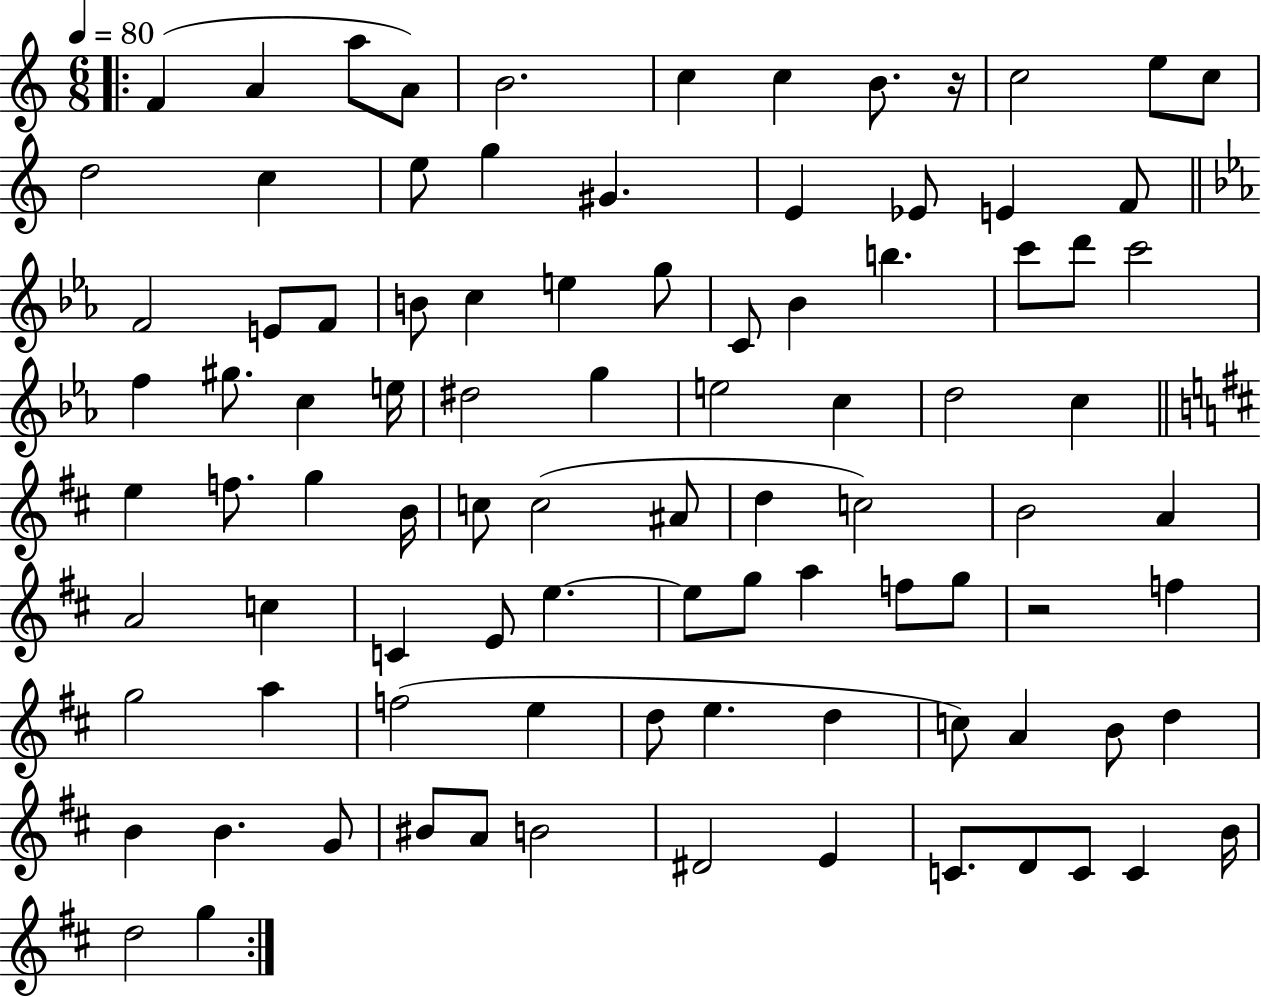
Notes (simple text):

F4/q A4/q A5/e A4/e B4/h. C5/q C5/q B4/e. R/s C5/h E5/e C5/e D5/h C5/q E5/e G5/q G#4/q. E4/q Eb4/e E4/q F4/e F4/h E4/e F4/e B4/e C5/q E5/q G5/e C4/e Bb4/q B5/q. C6/e D6/e C6/h F5/q G#5/e. C5/q E5/s D#5/h G5/q E5/h C5/q D5/h C5/q E5/q F5/e. G5/q B4/s C5/e C5/h A#4/e D5/q C5/h B4/h A4/q A4/h C5/q C4/q E4/e E5/q. E5/e G5/e A5/q F5/e G5/e R/h F5/q G5/h A5/q F5/h E5/q D5/e E5/q. D5/q C5/e A4/q B4/e D5/q B4/q B4/q. G4/e B#4/e A4/e B4/h D#4/h E4/q C4/e. D4/e C4/e C4/q B4/s D5/h G5/q